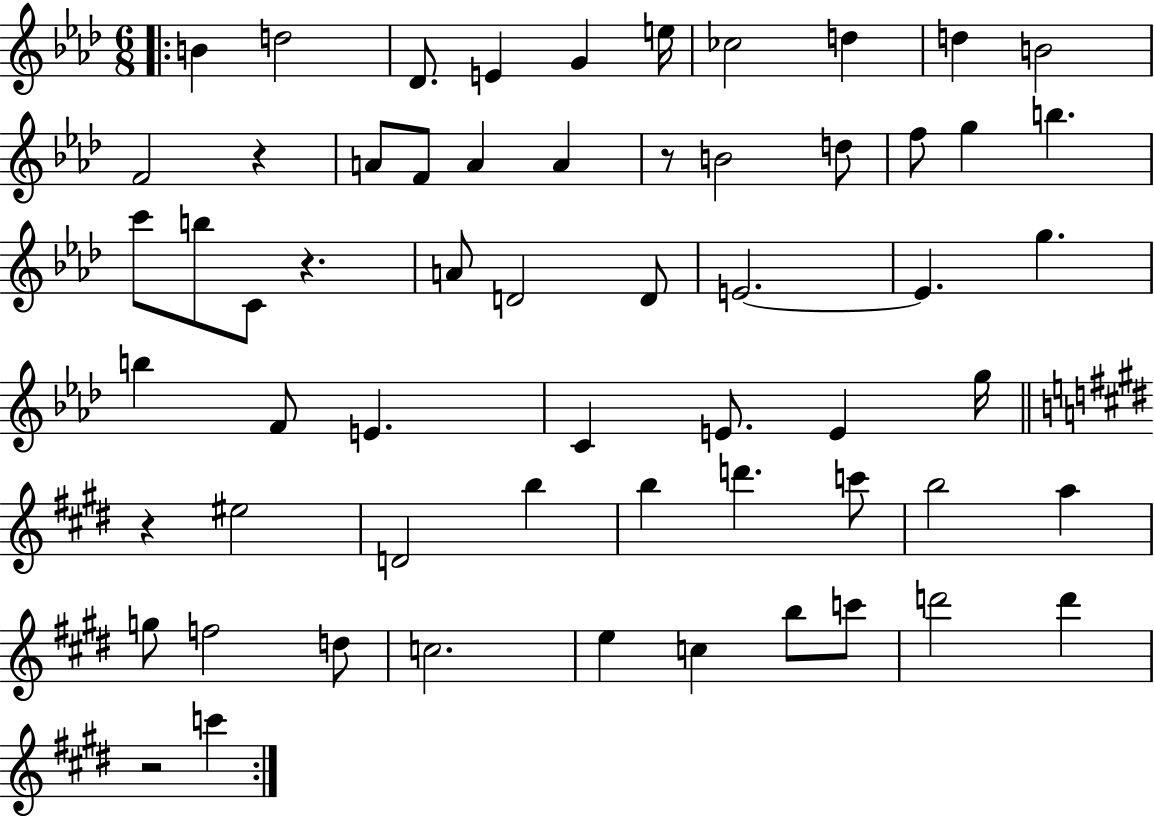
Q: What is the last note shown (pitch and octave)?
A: C6